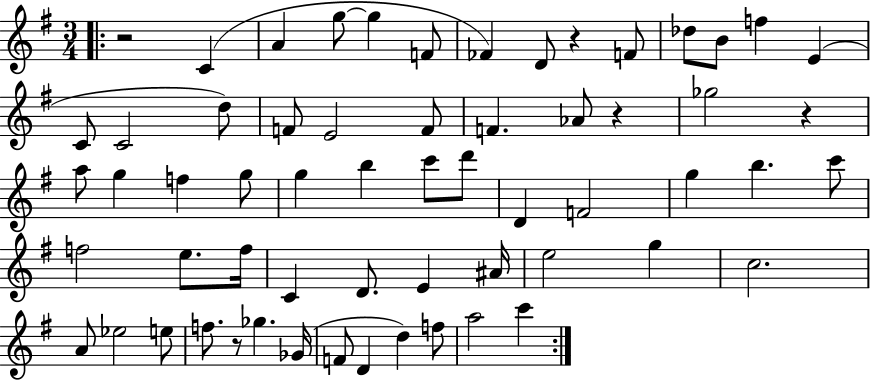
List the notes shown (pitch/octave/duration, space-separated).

R/h C4/q A4/q G5/e G5/q F4/e Fb4/q D4/e R/q F4/e Db5/e B4/e F5/q E4/q C4/e C4/h D5/e F4/e E4/h F4/e F4/q. Ab4/e R/q Gb5/h R/q A5/e G5/q F5/q G5/e G5/q B5/q C6/e D6/e D4/q F4/h G5/q B5/q. C6/e F5/h E5/e. F5/s C4/q D4/e. E4/q A#4/s E5/h G5/q C5/h. A4/e Eb5/h E5/e F5/e. R/e Gb5/q. Gb4/s F4/e D4/q D5/q F5/e A5/h C6/q